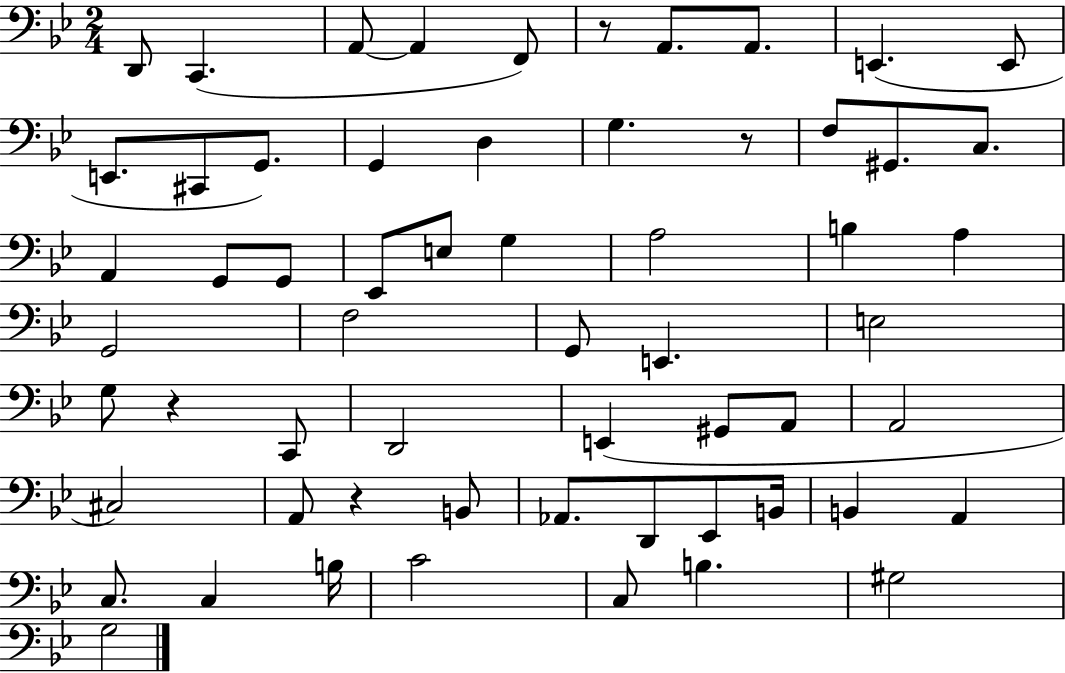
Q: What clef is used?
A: bass